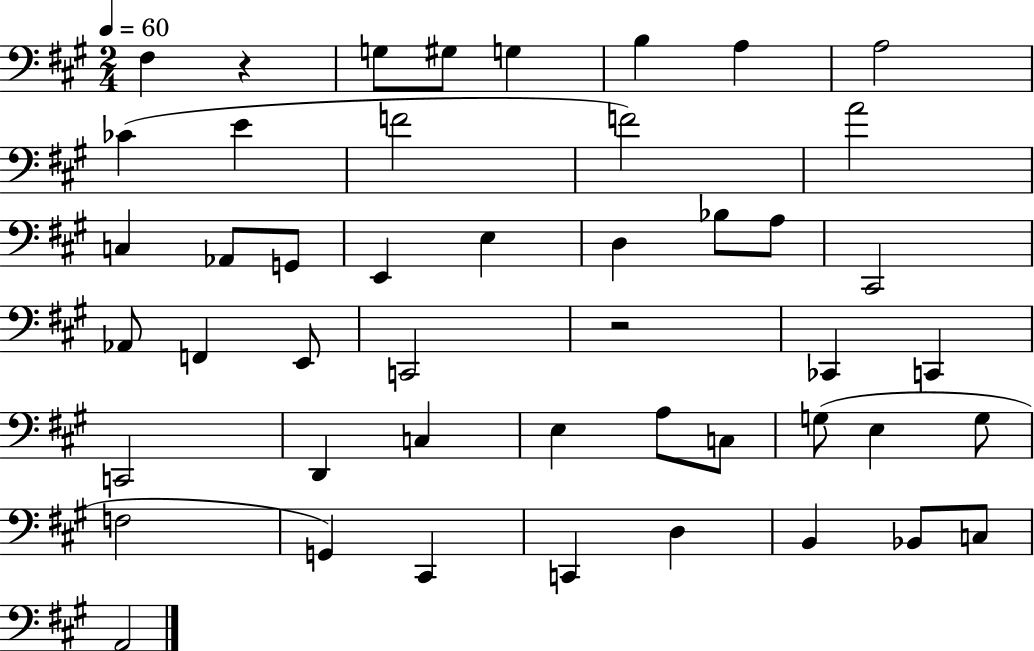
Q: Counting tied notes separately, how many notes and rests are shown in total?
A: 47